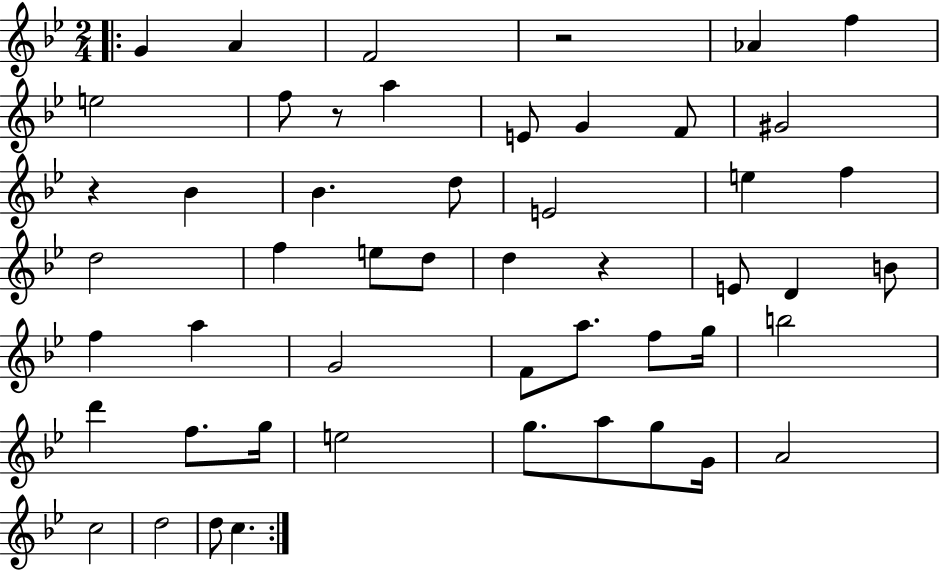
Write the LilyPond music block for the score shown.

{
  \clef treble
  \numericTimeSignature
  \time 2/4
  \key bes \major
  \repeat volta 2 { \bar ".|:" g'4 a'4 | f'2 | r2 | aes'4 f''4 | \break e''2 | f''8 r8 a''4 | e'8 g'4 f'8 | gis'2 | \break r4 bes'4 | bes'4. d''8 | e'2 | e''4 f''4 | \break d''2 | f''4 e''8 d''8 | d''4 r4 | e'8 d'4 b'8 | \break f''4 a''4 | g'2 | f'8 a''8. f''8 g''16 | b''2 | \break d'''4 f''8. g''16 | e''2 | g''8. a''8 g''8 g'16 | a'2 | \break c''2 | d''2 | d''8 c''4. | }
}